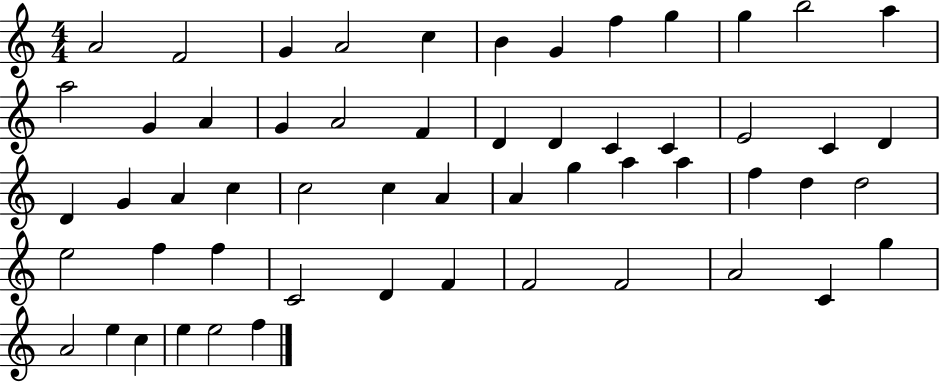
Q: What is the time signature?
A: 4/4